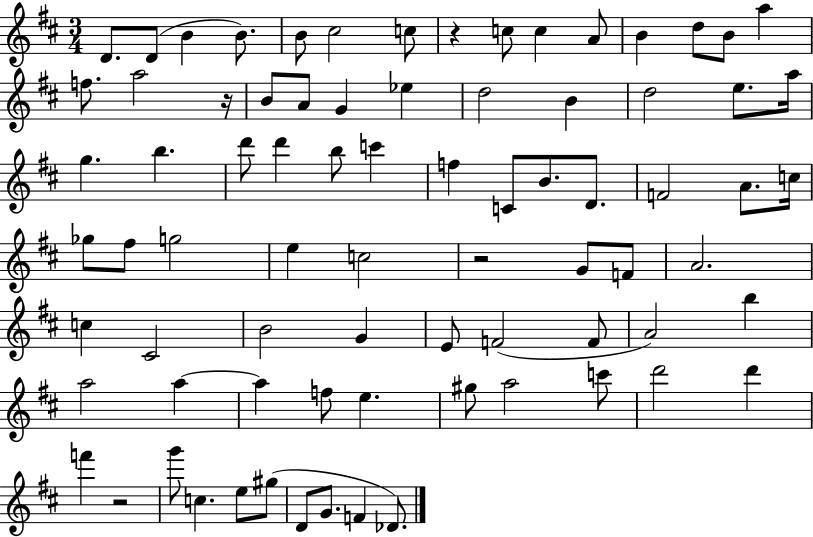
X:1
T:
M:3/4
L:1/8
K:D
D3/2 (D B2 B3/2) | B c4 =c | z2 =c =c2 A | B2 d B a2 |
=f3/2 a4 z/2 | B A G2 _e2 | d4 B2 | d4 e3/2 a/2 |
g3 b3 | d' d'2 b =c'2 | =f2 =C B3/2 D3/2 | =F4 A3/2 =c/2 |
_g f =g4 | e2 =c4 | z4 G =F | A6 |
=c2 ^C4 | B4 G2 | E (=F4 =F | A4) b2 |
a4 a2- | a2 =f e3 | ^g a4 =c' | d'4 d'2 |
=f'2 z4 | g' =c3 e (^g | D G3/2 =F2 _D3/2) |]